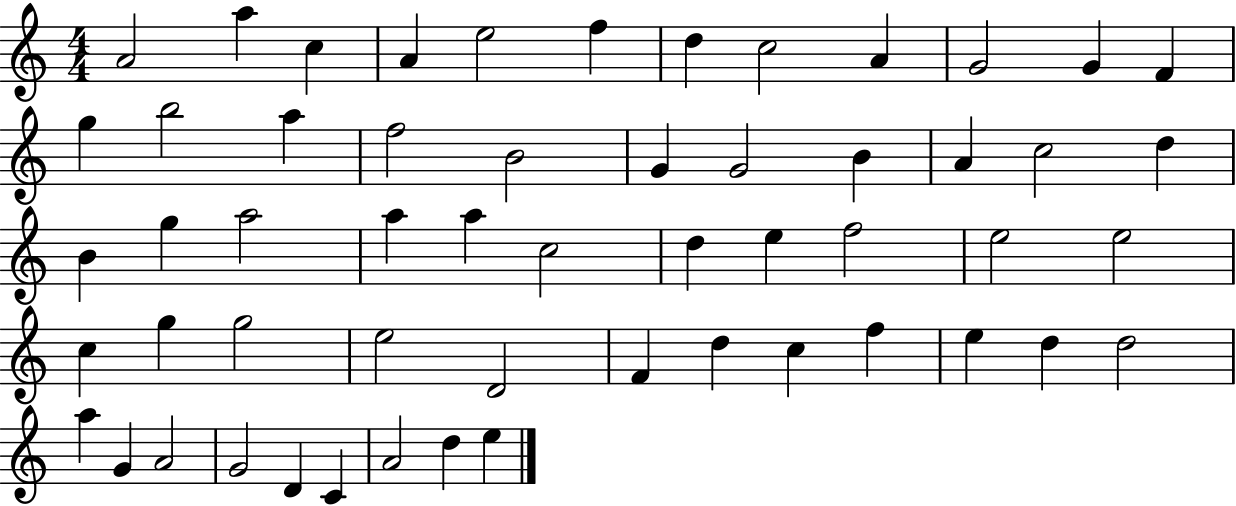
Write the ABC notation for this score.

X:1
T:
M:4/4
L:1/8
K:C
A4 a2 c2 | A2 e4 f2 | d2 c4 A2 | G4 G2 F2 |
g2 b4 a2 | f4 B4 | G2 G4 B2 | A2 c4 d2 |
B2 g2 a4 | a2 a2 c4 | d2 e2 f4 | e4 e4 |
c2 g2 g4 | e4 D4 | F2 d2 c2 f2 | e2 d2 d4 |
a2 G2 A4 | G4 D2 C2 | A4 d2 e2 |]